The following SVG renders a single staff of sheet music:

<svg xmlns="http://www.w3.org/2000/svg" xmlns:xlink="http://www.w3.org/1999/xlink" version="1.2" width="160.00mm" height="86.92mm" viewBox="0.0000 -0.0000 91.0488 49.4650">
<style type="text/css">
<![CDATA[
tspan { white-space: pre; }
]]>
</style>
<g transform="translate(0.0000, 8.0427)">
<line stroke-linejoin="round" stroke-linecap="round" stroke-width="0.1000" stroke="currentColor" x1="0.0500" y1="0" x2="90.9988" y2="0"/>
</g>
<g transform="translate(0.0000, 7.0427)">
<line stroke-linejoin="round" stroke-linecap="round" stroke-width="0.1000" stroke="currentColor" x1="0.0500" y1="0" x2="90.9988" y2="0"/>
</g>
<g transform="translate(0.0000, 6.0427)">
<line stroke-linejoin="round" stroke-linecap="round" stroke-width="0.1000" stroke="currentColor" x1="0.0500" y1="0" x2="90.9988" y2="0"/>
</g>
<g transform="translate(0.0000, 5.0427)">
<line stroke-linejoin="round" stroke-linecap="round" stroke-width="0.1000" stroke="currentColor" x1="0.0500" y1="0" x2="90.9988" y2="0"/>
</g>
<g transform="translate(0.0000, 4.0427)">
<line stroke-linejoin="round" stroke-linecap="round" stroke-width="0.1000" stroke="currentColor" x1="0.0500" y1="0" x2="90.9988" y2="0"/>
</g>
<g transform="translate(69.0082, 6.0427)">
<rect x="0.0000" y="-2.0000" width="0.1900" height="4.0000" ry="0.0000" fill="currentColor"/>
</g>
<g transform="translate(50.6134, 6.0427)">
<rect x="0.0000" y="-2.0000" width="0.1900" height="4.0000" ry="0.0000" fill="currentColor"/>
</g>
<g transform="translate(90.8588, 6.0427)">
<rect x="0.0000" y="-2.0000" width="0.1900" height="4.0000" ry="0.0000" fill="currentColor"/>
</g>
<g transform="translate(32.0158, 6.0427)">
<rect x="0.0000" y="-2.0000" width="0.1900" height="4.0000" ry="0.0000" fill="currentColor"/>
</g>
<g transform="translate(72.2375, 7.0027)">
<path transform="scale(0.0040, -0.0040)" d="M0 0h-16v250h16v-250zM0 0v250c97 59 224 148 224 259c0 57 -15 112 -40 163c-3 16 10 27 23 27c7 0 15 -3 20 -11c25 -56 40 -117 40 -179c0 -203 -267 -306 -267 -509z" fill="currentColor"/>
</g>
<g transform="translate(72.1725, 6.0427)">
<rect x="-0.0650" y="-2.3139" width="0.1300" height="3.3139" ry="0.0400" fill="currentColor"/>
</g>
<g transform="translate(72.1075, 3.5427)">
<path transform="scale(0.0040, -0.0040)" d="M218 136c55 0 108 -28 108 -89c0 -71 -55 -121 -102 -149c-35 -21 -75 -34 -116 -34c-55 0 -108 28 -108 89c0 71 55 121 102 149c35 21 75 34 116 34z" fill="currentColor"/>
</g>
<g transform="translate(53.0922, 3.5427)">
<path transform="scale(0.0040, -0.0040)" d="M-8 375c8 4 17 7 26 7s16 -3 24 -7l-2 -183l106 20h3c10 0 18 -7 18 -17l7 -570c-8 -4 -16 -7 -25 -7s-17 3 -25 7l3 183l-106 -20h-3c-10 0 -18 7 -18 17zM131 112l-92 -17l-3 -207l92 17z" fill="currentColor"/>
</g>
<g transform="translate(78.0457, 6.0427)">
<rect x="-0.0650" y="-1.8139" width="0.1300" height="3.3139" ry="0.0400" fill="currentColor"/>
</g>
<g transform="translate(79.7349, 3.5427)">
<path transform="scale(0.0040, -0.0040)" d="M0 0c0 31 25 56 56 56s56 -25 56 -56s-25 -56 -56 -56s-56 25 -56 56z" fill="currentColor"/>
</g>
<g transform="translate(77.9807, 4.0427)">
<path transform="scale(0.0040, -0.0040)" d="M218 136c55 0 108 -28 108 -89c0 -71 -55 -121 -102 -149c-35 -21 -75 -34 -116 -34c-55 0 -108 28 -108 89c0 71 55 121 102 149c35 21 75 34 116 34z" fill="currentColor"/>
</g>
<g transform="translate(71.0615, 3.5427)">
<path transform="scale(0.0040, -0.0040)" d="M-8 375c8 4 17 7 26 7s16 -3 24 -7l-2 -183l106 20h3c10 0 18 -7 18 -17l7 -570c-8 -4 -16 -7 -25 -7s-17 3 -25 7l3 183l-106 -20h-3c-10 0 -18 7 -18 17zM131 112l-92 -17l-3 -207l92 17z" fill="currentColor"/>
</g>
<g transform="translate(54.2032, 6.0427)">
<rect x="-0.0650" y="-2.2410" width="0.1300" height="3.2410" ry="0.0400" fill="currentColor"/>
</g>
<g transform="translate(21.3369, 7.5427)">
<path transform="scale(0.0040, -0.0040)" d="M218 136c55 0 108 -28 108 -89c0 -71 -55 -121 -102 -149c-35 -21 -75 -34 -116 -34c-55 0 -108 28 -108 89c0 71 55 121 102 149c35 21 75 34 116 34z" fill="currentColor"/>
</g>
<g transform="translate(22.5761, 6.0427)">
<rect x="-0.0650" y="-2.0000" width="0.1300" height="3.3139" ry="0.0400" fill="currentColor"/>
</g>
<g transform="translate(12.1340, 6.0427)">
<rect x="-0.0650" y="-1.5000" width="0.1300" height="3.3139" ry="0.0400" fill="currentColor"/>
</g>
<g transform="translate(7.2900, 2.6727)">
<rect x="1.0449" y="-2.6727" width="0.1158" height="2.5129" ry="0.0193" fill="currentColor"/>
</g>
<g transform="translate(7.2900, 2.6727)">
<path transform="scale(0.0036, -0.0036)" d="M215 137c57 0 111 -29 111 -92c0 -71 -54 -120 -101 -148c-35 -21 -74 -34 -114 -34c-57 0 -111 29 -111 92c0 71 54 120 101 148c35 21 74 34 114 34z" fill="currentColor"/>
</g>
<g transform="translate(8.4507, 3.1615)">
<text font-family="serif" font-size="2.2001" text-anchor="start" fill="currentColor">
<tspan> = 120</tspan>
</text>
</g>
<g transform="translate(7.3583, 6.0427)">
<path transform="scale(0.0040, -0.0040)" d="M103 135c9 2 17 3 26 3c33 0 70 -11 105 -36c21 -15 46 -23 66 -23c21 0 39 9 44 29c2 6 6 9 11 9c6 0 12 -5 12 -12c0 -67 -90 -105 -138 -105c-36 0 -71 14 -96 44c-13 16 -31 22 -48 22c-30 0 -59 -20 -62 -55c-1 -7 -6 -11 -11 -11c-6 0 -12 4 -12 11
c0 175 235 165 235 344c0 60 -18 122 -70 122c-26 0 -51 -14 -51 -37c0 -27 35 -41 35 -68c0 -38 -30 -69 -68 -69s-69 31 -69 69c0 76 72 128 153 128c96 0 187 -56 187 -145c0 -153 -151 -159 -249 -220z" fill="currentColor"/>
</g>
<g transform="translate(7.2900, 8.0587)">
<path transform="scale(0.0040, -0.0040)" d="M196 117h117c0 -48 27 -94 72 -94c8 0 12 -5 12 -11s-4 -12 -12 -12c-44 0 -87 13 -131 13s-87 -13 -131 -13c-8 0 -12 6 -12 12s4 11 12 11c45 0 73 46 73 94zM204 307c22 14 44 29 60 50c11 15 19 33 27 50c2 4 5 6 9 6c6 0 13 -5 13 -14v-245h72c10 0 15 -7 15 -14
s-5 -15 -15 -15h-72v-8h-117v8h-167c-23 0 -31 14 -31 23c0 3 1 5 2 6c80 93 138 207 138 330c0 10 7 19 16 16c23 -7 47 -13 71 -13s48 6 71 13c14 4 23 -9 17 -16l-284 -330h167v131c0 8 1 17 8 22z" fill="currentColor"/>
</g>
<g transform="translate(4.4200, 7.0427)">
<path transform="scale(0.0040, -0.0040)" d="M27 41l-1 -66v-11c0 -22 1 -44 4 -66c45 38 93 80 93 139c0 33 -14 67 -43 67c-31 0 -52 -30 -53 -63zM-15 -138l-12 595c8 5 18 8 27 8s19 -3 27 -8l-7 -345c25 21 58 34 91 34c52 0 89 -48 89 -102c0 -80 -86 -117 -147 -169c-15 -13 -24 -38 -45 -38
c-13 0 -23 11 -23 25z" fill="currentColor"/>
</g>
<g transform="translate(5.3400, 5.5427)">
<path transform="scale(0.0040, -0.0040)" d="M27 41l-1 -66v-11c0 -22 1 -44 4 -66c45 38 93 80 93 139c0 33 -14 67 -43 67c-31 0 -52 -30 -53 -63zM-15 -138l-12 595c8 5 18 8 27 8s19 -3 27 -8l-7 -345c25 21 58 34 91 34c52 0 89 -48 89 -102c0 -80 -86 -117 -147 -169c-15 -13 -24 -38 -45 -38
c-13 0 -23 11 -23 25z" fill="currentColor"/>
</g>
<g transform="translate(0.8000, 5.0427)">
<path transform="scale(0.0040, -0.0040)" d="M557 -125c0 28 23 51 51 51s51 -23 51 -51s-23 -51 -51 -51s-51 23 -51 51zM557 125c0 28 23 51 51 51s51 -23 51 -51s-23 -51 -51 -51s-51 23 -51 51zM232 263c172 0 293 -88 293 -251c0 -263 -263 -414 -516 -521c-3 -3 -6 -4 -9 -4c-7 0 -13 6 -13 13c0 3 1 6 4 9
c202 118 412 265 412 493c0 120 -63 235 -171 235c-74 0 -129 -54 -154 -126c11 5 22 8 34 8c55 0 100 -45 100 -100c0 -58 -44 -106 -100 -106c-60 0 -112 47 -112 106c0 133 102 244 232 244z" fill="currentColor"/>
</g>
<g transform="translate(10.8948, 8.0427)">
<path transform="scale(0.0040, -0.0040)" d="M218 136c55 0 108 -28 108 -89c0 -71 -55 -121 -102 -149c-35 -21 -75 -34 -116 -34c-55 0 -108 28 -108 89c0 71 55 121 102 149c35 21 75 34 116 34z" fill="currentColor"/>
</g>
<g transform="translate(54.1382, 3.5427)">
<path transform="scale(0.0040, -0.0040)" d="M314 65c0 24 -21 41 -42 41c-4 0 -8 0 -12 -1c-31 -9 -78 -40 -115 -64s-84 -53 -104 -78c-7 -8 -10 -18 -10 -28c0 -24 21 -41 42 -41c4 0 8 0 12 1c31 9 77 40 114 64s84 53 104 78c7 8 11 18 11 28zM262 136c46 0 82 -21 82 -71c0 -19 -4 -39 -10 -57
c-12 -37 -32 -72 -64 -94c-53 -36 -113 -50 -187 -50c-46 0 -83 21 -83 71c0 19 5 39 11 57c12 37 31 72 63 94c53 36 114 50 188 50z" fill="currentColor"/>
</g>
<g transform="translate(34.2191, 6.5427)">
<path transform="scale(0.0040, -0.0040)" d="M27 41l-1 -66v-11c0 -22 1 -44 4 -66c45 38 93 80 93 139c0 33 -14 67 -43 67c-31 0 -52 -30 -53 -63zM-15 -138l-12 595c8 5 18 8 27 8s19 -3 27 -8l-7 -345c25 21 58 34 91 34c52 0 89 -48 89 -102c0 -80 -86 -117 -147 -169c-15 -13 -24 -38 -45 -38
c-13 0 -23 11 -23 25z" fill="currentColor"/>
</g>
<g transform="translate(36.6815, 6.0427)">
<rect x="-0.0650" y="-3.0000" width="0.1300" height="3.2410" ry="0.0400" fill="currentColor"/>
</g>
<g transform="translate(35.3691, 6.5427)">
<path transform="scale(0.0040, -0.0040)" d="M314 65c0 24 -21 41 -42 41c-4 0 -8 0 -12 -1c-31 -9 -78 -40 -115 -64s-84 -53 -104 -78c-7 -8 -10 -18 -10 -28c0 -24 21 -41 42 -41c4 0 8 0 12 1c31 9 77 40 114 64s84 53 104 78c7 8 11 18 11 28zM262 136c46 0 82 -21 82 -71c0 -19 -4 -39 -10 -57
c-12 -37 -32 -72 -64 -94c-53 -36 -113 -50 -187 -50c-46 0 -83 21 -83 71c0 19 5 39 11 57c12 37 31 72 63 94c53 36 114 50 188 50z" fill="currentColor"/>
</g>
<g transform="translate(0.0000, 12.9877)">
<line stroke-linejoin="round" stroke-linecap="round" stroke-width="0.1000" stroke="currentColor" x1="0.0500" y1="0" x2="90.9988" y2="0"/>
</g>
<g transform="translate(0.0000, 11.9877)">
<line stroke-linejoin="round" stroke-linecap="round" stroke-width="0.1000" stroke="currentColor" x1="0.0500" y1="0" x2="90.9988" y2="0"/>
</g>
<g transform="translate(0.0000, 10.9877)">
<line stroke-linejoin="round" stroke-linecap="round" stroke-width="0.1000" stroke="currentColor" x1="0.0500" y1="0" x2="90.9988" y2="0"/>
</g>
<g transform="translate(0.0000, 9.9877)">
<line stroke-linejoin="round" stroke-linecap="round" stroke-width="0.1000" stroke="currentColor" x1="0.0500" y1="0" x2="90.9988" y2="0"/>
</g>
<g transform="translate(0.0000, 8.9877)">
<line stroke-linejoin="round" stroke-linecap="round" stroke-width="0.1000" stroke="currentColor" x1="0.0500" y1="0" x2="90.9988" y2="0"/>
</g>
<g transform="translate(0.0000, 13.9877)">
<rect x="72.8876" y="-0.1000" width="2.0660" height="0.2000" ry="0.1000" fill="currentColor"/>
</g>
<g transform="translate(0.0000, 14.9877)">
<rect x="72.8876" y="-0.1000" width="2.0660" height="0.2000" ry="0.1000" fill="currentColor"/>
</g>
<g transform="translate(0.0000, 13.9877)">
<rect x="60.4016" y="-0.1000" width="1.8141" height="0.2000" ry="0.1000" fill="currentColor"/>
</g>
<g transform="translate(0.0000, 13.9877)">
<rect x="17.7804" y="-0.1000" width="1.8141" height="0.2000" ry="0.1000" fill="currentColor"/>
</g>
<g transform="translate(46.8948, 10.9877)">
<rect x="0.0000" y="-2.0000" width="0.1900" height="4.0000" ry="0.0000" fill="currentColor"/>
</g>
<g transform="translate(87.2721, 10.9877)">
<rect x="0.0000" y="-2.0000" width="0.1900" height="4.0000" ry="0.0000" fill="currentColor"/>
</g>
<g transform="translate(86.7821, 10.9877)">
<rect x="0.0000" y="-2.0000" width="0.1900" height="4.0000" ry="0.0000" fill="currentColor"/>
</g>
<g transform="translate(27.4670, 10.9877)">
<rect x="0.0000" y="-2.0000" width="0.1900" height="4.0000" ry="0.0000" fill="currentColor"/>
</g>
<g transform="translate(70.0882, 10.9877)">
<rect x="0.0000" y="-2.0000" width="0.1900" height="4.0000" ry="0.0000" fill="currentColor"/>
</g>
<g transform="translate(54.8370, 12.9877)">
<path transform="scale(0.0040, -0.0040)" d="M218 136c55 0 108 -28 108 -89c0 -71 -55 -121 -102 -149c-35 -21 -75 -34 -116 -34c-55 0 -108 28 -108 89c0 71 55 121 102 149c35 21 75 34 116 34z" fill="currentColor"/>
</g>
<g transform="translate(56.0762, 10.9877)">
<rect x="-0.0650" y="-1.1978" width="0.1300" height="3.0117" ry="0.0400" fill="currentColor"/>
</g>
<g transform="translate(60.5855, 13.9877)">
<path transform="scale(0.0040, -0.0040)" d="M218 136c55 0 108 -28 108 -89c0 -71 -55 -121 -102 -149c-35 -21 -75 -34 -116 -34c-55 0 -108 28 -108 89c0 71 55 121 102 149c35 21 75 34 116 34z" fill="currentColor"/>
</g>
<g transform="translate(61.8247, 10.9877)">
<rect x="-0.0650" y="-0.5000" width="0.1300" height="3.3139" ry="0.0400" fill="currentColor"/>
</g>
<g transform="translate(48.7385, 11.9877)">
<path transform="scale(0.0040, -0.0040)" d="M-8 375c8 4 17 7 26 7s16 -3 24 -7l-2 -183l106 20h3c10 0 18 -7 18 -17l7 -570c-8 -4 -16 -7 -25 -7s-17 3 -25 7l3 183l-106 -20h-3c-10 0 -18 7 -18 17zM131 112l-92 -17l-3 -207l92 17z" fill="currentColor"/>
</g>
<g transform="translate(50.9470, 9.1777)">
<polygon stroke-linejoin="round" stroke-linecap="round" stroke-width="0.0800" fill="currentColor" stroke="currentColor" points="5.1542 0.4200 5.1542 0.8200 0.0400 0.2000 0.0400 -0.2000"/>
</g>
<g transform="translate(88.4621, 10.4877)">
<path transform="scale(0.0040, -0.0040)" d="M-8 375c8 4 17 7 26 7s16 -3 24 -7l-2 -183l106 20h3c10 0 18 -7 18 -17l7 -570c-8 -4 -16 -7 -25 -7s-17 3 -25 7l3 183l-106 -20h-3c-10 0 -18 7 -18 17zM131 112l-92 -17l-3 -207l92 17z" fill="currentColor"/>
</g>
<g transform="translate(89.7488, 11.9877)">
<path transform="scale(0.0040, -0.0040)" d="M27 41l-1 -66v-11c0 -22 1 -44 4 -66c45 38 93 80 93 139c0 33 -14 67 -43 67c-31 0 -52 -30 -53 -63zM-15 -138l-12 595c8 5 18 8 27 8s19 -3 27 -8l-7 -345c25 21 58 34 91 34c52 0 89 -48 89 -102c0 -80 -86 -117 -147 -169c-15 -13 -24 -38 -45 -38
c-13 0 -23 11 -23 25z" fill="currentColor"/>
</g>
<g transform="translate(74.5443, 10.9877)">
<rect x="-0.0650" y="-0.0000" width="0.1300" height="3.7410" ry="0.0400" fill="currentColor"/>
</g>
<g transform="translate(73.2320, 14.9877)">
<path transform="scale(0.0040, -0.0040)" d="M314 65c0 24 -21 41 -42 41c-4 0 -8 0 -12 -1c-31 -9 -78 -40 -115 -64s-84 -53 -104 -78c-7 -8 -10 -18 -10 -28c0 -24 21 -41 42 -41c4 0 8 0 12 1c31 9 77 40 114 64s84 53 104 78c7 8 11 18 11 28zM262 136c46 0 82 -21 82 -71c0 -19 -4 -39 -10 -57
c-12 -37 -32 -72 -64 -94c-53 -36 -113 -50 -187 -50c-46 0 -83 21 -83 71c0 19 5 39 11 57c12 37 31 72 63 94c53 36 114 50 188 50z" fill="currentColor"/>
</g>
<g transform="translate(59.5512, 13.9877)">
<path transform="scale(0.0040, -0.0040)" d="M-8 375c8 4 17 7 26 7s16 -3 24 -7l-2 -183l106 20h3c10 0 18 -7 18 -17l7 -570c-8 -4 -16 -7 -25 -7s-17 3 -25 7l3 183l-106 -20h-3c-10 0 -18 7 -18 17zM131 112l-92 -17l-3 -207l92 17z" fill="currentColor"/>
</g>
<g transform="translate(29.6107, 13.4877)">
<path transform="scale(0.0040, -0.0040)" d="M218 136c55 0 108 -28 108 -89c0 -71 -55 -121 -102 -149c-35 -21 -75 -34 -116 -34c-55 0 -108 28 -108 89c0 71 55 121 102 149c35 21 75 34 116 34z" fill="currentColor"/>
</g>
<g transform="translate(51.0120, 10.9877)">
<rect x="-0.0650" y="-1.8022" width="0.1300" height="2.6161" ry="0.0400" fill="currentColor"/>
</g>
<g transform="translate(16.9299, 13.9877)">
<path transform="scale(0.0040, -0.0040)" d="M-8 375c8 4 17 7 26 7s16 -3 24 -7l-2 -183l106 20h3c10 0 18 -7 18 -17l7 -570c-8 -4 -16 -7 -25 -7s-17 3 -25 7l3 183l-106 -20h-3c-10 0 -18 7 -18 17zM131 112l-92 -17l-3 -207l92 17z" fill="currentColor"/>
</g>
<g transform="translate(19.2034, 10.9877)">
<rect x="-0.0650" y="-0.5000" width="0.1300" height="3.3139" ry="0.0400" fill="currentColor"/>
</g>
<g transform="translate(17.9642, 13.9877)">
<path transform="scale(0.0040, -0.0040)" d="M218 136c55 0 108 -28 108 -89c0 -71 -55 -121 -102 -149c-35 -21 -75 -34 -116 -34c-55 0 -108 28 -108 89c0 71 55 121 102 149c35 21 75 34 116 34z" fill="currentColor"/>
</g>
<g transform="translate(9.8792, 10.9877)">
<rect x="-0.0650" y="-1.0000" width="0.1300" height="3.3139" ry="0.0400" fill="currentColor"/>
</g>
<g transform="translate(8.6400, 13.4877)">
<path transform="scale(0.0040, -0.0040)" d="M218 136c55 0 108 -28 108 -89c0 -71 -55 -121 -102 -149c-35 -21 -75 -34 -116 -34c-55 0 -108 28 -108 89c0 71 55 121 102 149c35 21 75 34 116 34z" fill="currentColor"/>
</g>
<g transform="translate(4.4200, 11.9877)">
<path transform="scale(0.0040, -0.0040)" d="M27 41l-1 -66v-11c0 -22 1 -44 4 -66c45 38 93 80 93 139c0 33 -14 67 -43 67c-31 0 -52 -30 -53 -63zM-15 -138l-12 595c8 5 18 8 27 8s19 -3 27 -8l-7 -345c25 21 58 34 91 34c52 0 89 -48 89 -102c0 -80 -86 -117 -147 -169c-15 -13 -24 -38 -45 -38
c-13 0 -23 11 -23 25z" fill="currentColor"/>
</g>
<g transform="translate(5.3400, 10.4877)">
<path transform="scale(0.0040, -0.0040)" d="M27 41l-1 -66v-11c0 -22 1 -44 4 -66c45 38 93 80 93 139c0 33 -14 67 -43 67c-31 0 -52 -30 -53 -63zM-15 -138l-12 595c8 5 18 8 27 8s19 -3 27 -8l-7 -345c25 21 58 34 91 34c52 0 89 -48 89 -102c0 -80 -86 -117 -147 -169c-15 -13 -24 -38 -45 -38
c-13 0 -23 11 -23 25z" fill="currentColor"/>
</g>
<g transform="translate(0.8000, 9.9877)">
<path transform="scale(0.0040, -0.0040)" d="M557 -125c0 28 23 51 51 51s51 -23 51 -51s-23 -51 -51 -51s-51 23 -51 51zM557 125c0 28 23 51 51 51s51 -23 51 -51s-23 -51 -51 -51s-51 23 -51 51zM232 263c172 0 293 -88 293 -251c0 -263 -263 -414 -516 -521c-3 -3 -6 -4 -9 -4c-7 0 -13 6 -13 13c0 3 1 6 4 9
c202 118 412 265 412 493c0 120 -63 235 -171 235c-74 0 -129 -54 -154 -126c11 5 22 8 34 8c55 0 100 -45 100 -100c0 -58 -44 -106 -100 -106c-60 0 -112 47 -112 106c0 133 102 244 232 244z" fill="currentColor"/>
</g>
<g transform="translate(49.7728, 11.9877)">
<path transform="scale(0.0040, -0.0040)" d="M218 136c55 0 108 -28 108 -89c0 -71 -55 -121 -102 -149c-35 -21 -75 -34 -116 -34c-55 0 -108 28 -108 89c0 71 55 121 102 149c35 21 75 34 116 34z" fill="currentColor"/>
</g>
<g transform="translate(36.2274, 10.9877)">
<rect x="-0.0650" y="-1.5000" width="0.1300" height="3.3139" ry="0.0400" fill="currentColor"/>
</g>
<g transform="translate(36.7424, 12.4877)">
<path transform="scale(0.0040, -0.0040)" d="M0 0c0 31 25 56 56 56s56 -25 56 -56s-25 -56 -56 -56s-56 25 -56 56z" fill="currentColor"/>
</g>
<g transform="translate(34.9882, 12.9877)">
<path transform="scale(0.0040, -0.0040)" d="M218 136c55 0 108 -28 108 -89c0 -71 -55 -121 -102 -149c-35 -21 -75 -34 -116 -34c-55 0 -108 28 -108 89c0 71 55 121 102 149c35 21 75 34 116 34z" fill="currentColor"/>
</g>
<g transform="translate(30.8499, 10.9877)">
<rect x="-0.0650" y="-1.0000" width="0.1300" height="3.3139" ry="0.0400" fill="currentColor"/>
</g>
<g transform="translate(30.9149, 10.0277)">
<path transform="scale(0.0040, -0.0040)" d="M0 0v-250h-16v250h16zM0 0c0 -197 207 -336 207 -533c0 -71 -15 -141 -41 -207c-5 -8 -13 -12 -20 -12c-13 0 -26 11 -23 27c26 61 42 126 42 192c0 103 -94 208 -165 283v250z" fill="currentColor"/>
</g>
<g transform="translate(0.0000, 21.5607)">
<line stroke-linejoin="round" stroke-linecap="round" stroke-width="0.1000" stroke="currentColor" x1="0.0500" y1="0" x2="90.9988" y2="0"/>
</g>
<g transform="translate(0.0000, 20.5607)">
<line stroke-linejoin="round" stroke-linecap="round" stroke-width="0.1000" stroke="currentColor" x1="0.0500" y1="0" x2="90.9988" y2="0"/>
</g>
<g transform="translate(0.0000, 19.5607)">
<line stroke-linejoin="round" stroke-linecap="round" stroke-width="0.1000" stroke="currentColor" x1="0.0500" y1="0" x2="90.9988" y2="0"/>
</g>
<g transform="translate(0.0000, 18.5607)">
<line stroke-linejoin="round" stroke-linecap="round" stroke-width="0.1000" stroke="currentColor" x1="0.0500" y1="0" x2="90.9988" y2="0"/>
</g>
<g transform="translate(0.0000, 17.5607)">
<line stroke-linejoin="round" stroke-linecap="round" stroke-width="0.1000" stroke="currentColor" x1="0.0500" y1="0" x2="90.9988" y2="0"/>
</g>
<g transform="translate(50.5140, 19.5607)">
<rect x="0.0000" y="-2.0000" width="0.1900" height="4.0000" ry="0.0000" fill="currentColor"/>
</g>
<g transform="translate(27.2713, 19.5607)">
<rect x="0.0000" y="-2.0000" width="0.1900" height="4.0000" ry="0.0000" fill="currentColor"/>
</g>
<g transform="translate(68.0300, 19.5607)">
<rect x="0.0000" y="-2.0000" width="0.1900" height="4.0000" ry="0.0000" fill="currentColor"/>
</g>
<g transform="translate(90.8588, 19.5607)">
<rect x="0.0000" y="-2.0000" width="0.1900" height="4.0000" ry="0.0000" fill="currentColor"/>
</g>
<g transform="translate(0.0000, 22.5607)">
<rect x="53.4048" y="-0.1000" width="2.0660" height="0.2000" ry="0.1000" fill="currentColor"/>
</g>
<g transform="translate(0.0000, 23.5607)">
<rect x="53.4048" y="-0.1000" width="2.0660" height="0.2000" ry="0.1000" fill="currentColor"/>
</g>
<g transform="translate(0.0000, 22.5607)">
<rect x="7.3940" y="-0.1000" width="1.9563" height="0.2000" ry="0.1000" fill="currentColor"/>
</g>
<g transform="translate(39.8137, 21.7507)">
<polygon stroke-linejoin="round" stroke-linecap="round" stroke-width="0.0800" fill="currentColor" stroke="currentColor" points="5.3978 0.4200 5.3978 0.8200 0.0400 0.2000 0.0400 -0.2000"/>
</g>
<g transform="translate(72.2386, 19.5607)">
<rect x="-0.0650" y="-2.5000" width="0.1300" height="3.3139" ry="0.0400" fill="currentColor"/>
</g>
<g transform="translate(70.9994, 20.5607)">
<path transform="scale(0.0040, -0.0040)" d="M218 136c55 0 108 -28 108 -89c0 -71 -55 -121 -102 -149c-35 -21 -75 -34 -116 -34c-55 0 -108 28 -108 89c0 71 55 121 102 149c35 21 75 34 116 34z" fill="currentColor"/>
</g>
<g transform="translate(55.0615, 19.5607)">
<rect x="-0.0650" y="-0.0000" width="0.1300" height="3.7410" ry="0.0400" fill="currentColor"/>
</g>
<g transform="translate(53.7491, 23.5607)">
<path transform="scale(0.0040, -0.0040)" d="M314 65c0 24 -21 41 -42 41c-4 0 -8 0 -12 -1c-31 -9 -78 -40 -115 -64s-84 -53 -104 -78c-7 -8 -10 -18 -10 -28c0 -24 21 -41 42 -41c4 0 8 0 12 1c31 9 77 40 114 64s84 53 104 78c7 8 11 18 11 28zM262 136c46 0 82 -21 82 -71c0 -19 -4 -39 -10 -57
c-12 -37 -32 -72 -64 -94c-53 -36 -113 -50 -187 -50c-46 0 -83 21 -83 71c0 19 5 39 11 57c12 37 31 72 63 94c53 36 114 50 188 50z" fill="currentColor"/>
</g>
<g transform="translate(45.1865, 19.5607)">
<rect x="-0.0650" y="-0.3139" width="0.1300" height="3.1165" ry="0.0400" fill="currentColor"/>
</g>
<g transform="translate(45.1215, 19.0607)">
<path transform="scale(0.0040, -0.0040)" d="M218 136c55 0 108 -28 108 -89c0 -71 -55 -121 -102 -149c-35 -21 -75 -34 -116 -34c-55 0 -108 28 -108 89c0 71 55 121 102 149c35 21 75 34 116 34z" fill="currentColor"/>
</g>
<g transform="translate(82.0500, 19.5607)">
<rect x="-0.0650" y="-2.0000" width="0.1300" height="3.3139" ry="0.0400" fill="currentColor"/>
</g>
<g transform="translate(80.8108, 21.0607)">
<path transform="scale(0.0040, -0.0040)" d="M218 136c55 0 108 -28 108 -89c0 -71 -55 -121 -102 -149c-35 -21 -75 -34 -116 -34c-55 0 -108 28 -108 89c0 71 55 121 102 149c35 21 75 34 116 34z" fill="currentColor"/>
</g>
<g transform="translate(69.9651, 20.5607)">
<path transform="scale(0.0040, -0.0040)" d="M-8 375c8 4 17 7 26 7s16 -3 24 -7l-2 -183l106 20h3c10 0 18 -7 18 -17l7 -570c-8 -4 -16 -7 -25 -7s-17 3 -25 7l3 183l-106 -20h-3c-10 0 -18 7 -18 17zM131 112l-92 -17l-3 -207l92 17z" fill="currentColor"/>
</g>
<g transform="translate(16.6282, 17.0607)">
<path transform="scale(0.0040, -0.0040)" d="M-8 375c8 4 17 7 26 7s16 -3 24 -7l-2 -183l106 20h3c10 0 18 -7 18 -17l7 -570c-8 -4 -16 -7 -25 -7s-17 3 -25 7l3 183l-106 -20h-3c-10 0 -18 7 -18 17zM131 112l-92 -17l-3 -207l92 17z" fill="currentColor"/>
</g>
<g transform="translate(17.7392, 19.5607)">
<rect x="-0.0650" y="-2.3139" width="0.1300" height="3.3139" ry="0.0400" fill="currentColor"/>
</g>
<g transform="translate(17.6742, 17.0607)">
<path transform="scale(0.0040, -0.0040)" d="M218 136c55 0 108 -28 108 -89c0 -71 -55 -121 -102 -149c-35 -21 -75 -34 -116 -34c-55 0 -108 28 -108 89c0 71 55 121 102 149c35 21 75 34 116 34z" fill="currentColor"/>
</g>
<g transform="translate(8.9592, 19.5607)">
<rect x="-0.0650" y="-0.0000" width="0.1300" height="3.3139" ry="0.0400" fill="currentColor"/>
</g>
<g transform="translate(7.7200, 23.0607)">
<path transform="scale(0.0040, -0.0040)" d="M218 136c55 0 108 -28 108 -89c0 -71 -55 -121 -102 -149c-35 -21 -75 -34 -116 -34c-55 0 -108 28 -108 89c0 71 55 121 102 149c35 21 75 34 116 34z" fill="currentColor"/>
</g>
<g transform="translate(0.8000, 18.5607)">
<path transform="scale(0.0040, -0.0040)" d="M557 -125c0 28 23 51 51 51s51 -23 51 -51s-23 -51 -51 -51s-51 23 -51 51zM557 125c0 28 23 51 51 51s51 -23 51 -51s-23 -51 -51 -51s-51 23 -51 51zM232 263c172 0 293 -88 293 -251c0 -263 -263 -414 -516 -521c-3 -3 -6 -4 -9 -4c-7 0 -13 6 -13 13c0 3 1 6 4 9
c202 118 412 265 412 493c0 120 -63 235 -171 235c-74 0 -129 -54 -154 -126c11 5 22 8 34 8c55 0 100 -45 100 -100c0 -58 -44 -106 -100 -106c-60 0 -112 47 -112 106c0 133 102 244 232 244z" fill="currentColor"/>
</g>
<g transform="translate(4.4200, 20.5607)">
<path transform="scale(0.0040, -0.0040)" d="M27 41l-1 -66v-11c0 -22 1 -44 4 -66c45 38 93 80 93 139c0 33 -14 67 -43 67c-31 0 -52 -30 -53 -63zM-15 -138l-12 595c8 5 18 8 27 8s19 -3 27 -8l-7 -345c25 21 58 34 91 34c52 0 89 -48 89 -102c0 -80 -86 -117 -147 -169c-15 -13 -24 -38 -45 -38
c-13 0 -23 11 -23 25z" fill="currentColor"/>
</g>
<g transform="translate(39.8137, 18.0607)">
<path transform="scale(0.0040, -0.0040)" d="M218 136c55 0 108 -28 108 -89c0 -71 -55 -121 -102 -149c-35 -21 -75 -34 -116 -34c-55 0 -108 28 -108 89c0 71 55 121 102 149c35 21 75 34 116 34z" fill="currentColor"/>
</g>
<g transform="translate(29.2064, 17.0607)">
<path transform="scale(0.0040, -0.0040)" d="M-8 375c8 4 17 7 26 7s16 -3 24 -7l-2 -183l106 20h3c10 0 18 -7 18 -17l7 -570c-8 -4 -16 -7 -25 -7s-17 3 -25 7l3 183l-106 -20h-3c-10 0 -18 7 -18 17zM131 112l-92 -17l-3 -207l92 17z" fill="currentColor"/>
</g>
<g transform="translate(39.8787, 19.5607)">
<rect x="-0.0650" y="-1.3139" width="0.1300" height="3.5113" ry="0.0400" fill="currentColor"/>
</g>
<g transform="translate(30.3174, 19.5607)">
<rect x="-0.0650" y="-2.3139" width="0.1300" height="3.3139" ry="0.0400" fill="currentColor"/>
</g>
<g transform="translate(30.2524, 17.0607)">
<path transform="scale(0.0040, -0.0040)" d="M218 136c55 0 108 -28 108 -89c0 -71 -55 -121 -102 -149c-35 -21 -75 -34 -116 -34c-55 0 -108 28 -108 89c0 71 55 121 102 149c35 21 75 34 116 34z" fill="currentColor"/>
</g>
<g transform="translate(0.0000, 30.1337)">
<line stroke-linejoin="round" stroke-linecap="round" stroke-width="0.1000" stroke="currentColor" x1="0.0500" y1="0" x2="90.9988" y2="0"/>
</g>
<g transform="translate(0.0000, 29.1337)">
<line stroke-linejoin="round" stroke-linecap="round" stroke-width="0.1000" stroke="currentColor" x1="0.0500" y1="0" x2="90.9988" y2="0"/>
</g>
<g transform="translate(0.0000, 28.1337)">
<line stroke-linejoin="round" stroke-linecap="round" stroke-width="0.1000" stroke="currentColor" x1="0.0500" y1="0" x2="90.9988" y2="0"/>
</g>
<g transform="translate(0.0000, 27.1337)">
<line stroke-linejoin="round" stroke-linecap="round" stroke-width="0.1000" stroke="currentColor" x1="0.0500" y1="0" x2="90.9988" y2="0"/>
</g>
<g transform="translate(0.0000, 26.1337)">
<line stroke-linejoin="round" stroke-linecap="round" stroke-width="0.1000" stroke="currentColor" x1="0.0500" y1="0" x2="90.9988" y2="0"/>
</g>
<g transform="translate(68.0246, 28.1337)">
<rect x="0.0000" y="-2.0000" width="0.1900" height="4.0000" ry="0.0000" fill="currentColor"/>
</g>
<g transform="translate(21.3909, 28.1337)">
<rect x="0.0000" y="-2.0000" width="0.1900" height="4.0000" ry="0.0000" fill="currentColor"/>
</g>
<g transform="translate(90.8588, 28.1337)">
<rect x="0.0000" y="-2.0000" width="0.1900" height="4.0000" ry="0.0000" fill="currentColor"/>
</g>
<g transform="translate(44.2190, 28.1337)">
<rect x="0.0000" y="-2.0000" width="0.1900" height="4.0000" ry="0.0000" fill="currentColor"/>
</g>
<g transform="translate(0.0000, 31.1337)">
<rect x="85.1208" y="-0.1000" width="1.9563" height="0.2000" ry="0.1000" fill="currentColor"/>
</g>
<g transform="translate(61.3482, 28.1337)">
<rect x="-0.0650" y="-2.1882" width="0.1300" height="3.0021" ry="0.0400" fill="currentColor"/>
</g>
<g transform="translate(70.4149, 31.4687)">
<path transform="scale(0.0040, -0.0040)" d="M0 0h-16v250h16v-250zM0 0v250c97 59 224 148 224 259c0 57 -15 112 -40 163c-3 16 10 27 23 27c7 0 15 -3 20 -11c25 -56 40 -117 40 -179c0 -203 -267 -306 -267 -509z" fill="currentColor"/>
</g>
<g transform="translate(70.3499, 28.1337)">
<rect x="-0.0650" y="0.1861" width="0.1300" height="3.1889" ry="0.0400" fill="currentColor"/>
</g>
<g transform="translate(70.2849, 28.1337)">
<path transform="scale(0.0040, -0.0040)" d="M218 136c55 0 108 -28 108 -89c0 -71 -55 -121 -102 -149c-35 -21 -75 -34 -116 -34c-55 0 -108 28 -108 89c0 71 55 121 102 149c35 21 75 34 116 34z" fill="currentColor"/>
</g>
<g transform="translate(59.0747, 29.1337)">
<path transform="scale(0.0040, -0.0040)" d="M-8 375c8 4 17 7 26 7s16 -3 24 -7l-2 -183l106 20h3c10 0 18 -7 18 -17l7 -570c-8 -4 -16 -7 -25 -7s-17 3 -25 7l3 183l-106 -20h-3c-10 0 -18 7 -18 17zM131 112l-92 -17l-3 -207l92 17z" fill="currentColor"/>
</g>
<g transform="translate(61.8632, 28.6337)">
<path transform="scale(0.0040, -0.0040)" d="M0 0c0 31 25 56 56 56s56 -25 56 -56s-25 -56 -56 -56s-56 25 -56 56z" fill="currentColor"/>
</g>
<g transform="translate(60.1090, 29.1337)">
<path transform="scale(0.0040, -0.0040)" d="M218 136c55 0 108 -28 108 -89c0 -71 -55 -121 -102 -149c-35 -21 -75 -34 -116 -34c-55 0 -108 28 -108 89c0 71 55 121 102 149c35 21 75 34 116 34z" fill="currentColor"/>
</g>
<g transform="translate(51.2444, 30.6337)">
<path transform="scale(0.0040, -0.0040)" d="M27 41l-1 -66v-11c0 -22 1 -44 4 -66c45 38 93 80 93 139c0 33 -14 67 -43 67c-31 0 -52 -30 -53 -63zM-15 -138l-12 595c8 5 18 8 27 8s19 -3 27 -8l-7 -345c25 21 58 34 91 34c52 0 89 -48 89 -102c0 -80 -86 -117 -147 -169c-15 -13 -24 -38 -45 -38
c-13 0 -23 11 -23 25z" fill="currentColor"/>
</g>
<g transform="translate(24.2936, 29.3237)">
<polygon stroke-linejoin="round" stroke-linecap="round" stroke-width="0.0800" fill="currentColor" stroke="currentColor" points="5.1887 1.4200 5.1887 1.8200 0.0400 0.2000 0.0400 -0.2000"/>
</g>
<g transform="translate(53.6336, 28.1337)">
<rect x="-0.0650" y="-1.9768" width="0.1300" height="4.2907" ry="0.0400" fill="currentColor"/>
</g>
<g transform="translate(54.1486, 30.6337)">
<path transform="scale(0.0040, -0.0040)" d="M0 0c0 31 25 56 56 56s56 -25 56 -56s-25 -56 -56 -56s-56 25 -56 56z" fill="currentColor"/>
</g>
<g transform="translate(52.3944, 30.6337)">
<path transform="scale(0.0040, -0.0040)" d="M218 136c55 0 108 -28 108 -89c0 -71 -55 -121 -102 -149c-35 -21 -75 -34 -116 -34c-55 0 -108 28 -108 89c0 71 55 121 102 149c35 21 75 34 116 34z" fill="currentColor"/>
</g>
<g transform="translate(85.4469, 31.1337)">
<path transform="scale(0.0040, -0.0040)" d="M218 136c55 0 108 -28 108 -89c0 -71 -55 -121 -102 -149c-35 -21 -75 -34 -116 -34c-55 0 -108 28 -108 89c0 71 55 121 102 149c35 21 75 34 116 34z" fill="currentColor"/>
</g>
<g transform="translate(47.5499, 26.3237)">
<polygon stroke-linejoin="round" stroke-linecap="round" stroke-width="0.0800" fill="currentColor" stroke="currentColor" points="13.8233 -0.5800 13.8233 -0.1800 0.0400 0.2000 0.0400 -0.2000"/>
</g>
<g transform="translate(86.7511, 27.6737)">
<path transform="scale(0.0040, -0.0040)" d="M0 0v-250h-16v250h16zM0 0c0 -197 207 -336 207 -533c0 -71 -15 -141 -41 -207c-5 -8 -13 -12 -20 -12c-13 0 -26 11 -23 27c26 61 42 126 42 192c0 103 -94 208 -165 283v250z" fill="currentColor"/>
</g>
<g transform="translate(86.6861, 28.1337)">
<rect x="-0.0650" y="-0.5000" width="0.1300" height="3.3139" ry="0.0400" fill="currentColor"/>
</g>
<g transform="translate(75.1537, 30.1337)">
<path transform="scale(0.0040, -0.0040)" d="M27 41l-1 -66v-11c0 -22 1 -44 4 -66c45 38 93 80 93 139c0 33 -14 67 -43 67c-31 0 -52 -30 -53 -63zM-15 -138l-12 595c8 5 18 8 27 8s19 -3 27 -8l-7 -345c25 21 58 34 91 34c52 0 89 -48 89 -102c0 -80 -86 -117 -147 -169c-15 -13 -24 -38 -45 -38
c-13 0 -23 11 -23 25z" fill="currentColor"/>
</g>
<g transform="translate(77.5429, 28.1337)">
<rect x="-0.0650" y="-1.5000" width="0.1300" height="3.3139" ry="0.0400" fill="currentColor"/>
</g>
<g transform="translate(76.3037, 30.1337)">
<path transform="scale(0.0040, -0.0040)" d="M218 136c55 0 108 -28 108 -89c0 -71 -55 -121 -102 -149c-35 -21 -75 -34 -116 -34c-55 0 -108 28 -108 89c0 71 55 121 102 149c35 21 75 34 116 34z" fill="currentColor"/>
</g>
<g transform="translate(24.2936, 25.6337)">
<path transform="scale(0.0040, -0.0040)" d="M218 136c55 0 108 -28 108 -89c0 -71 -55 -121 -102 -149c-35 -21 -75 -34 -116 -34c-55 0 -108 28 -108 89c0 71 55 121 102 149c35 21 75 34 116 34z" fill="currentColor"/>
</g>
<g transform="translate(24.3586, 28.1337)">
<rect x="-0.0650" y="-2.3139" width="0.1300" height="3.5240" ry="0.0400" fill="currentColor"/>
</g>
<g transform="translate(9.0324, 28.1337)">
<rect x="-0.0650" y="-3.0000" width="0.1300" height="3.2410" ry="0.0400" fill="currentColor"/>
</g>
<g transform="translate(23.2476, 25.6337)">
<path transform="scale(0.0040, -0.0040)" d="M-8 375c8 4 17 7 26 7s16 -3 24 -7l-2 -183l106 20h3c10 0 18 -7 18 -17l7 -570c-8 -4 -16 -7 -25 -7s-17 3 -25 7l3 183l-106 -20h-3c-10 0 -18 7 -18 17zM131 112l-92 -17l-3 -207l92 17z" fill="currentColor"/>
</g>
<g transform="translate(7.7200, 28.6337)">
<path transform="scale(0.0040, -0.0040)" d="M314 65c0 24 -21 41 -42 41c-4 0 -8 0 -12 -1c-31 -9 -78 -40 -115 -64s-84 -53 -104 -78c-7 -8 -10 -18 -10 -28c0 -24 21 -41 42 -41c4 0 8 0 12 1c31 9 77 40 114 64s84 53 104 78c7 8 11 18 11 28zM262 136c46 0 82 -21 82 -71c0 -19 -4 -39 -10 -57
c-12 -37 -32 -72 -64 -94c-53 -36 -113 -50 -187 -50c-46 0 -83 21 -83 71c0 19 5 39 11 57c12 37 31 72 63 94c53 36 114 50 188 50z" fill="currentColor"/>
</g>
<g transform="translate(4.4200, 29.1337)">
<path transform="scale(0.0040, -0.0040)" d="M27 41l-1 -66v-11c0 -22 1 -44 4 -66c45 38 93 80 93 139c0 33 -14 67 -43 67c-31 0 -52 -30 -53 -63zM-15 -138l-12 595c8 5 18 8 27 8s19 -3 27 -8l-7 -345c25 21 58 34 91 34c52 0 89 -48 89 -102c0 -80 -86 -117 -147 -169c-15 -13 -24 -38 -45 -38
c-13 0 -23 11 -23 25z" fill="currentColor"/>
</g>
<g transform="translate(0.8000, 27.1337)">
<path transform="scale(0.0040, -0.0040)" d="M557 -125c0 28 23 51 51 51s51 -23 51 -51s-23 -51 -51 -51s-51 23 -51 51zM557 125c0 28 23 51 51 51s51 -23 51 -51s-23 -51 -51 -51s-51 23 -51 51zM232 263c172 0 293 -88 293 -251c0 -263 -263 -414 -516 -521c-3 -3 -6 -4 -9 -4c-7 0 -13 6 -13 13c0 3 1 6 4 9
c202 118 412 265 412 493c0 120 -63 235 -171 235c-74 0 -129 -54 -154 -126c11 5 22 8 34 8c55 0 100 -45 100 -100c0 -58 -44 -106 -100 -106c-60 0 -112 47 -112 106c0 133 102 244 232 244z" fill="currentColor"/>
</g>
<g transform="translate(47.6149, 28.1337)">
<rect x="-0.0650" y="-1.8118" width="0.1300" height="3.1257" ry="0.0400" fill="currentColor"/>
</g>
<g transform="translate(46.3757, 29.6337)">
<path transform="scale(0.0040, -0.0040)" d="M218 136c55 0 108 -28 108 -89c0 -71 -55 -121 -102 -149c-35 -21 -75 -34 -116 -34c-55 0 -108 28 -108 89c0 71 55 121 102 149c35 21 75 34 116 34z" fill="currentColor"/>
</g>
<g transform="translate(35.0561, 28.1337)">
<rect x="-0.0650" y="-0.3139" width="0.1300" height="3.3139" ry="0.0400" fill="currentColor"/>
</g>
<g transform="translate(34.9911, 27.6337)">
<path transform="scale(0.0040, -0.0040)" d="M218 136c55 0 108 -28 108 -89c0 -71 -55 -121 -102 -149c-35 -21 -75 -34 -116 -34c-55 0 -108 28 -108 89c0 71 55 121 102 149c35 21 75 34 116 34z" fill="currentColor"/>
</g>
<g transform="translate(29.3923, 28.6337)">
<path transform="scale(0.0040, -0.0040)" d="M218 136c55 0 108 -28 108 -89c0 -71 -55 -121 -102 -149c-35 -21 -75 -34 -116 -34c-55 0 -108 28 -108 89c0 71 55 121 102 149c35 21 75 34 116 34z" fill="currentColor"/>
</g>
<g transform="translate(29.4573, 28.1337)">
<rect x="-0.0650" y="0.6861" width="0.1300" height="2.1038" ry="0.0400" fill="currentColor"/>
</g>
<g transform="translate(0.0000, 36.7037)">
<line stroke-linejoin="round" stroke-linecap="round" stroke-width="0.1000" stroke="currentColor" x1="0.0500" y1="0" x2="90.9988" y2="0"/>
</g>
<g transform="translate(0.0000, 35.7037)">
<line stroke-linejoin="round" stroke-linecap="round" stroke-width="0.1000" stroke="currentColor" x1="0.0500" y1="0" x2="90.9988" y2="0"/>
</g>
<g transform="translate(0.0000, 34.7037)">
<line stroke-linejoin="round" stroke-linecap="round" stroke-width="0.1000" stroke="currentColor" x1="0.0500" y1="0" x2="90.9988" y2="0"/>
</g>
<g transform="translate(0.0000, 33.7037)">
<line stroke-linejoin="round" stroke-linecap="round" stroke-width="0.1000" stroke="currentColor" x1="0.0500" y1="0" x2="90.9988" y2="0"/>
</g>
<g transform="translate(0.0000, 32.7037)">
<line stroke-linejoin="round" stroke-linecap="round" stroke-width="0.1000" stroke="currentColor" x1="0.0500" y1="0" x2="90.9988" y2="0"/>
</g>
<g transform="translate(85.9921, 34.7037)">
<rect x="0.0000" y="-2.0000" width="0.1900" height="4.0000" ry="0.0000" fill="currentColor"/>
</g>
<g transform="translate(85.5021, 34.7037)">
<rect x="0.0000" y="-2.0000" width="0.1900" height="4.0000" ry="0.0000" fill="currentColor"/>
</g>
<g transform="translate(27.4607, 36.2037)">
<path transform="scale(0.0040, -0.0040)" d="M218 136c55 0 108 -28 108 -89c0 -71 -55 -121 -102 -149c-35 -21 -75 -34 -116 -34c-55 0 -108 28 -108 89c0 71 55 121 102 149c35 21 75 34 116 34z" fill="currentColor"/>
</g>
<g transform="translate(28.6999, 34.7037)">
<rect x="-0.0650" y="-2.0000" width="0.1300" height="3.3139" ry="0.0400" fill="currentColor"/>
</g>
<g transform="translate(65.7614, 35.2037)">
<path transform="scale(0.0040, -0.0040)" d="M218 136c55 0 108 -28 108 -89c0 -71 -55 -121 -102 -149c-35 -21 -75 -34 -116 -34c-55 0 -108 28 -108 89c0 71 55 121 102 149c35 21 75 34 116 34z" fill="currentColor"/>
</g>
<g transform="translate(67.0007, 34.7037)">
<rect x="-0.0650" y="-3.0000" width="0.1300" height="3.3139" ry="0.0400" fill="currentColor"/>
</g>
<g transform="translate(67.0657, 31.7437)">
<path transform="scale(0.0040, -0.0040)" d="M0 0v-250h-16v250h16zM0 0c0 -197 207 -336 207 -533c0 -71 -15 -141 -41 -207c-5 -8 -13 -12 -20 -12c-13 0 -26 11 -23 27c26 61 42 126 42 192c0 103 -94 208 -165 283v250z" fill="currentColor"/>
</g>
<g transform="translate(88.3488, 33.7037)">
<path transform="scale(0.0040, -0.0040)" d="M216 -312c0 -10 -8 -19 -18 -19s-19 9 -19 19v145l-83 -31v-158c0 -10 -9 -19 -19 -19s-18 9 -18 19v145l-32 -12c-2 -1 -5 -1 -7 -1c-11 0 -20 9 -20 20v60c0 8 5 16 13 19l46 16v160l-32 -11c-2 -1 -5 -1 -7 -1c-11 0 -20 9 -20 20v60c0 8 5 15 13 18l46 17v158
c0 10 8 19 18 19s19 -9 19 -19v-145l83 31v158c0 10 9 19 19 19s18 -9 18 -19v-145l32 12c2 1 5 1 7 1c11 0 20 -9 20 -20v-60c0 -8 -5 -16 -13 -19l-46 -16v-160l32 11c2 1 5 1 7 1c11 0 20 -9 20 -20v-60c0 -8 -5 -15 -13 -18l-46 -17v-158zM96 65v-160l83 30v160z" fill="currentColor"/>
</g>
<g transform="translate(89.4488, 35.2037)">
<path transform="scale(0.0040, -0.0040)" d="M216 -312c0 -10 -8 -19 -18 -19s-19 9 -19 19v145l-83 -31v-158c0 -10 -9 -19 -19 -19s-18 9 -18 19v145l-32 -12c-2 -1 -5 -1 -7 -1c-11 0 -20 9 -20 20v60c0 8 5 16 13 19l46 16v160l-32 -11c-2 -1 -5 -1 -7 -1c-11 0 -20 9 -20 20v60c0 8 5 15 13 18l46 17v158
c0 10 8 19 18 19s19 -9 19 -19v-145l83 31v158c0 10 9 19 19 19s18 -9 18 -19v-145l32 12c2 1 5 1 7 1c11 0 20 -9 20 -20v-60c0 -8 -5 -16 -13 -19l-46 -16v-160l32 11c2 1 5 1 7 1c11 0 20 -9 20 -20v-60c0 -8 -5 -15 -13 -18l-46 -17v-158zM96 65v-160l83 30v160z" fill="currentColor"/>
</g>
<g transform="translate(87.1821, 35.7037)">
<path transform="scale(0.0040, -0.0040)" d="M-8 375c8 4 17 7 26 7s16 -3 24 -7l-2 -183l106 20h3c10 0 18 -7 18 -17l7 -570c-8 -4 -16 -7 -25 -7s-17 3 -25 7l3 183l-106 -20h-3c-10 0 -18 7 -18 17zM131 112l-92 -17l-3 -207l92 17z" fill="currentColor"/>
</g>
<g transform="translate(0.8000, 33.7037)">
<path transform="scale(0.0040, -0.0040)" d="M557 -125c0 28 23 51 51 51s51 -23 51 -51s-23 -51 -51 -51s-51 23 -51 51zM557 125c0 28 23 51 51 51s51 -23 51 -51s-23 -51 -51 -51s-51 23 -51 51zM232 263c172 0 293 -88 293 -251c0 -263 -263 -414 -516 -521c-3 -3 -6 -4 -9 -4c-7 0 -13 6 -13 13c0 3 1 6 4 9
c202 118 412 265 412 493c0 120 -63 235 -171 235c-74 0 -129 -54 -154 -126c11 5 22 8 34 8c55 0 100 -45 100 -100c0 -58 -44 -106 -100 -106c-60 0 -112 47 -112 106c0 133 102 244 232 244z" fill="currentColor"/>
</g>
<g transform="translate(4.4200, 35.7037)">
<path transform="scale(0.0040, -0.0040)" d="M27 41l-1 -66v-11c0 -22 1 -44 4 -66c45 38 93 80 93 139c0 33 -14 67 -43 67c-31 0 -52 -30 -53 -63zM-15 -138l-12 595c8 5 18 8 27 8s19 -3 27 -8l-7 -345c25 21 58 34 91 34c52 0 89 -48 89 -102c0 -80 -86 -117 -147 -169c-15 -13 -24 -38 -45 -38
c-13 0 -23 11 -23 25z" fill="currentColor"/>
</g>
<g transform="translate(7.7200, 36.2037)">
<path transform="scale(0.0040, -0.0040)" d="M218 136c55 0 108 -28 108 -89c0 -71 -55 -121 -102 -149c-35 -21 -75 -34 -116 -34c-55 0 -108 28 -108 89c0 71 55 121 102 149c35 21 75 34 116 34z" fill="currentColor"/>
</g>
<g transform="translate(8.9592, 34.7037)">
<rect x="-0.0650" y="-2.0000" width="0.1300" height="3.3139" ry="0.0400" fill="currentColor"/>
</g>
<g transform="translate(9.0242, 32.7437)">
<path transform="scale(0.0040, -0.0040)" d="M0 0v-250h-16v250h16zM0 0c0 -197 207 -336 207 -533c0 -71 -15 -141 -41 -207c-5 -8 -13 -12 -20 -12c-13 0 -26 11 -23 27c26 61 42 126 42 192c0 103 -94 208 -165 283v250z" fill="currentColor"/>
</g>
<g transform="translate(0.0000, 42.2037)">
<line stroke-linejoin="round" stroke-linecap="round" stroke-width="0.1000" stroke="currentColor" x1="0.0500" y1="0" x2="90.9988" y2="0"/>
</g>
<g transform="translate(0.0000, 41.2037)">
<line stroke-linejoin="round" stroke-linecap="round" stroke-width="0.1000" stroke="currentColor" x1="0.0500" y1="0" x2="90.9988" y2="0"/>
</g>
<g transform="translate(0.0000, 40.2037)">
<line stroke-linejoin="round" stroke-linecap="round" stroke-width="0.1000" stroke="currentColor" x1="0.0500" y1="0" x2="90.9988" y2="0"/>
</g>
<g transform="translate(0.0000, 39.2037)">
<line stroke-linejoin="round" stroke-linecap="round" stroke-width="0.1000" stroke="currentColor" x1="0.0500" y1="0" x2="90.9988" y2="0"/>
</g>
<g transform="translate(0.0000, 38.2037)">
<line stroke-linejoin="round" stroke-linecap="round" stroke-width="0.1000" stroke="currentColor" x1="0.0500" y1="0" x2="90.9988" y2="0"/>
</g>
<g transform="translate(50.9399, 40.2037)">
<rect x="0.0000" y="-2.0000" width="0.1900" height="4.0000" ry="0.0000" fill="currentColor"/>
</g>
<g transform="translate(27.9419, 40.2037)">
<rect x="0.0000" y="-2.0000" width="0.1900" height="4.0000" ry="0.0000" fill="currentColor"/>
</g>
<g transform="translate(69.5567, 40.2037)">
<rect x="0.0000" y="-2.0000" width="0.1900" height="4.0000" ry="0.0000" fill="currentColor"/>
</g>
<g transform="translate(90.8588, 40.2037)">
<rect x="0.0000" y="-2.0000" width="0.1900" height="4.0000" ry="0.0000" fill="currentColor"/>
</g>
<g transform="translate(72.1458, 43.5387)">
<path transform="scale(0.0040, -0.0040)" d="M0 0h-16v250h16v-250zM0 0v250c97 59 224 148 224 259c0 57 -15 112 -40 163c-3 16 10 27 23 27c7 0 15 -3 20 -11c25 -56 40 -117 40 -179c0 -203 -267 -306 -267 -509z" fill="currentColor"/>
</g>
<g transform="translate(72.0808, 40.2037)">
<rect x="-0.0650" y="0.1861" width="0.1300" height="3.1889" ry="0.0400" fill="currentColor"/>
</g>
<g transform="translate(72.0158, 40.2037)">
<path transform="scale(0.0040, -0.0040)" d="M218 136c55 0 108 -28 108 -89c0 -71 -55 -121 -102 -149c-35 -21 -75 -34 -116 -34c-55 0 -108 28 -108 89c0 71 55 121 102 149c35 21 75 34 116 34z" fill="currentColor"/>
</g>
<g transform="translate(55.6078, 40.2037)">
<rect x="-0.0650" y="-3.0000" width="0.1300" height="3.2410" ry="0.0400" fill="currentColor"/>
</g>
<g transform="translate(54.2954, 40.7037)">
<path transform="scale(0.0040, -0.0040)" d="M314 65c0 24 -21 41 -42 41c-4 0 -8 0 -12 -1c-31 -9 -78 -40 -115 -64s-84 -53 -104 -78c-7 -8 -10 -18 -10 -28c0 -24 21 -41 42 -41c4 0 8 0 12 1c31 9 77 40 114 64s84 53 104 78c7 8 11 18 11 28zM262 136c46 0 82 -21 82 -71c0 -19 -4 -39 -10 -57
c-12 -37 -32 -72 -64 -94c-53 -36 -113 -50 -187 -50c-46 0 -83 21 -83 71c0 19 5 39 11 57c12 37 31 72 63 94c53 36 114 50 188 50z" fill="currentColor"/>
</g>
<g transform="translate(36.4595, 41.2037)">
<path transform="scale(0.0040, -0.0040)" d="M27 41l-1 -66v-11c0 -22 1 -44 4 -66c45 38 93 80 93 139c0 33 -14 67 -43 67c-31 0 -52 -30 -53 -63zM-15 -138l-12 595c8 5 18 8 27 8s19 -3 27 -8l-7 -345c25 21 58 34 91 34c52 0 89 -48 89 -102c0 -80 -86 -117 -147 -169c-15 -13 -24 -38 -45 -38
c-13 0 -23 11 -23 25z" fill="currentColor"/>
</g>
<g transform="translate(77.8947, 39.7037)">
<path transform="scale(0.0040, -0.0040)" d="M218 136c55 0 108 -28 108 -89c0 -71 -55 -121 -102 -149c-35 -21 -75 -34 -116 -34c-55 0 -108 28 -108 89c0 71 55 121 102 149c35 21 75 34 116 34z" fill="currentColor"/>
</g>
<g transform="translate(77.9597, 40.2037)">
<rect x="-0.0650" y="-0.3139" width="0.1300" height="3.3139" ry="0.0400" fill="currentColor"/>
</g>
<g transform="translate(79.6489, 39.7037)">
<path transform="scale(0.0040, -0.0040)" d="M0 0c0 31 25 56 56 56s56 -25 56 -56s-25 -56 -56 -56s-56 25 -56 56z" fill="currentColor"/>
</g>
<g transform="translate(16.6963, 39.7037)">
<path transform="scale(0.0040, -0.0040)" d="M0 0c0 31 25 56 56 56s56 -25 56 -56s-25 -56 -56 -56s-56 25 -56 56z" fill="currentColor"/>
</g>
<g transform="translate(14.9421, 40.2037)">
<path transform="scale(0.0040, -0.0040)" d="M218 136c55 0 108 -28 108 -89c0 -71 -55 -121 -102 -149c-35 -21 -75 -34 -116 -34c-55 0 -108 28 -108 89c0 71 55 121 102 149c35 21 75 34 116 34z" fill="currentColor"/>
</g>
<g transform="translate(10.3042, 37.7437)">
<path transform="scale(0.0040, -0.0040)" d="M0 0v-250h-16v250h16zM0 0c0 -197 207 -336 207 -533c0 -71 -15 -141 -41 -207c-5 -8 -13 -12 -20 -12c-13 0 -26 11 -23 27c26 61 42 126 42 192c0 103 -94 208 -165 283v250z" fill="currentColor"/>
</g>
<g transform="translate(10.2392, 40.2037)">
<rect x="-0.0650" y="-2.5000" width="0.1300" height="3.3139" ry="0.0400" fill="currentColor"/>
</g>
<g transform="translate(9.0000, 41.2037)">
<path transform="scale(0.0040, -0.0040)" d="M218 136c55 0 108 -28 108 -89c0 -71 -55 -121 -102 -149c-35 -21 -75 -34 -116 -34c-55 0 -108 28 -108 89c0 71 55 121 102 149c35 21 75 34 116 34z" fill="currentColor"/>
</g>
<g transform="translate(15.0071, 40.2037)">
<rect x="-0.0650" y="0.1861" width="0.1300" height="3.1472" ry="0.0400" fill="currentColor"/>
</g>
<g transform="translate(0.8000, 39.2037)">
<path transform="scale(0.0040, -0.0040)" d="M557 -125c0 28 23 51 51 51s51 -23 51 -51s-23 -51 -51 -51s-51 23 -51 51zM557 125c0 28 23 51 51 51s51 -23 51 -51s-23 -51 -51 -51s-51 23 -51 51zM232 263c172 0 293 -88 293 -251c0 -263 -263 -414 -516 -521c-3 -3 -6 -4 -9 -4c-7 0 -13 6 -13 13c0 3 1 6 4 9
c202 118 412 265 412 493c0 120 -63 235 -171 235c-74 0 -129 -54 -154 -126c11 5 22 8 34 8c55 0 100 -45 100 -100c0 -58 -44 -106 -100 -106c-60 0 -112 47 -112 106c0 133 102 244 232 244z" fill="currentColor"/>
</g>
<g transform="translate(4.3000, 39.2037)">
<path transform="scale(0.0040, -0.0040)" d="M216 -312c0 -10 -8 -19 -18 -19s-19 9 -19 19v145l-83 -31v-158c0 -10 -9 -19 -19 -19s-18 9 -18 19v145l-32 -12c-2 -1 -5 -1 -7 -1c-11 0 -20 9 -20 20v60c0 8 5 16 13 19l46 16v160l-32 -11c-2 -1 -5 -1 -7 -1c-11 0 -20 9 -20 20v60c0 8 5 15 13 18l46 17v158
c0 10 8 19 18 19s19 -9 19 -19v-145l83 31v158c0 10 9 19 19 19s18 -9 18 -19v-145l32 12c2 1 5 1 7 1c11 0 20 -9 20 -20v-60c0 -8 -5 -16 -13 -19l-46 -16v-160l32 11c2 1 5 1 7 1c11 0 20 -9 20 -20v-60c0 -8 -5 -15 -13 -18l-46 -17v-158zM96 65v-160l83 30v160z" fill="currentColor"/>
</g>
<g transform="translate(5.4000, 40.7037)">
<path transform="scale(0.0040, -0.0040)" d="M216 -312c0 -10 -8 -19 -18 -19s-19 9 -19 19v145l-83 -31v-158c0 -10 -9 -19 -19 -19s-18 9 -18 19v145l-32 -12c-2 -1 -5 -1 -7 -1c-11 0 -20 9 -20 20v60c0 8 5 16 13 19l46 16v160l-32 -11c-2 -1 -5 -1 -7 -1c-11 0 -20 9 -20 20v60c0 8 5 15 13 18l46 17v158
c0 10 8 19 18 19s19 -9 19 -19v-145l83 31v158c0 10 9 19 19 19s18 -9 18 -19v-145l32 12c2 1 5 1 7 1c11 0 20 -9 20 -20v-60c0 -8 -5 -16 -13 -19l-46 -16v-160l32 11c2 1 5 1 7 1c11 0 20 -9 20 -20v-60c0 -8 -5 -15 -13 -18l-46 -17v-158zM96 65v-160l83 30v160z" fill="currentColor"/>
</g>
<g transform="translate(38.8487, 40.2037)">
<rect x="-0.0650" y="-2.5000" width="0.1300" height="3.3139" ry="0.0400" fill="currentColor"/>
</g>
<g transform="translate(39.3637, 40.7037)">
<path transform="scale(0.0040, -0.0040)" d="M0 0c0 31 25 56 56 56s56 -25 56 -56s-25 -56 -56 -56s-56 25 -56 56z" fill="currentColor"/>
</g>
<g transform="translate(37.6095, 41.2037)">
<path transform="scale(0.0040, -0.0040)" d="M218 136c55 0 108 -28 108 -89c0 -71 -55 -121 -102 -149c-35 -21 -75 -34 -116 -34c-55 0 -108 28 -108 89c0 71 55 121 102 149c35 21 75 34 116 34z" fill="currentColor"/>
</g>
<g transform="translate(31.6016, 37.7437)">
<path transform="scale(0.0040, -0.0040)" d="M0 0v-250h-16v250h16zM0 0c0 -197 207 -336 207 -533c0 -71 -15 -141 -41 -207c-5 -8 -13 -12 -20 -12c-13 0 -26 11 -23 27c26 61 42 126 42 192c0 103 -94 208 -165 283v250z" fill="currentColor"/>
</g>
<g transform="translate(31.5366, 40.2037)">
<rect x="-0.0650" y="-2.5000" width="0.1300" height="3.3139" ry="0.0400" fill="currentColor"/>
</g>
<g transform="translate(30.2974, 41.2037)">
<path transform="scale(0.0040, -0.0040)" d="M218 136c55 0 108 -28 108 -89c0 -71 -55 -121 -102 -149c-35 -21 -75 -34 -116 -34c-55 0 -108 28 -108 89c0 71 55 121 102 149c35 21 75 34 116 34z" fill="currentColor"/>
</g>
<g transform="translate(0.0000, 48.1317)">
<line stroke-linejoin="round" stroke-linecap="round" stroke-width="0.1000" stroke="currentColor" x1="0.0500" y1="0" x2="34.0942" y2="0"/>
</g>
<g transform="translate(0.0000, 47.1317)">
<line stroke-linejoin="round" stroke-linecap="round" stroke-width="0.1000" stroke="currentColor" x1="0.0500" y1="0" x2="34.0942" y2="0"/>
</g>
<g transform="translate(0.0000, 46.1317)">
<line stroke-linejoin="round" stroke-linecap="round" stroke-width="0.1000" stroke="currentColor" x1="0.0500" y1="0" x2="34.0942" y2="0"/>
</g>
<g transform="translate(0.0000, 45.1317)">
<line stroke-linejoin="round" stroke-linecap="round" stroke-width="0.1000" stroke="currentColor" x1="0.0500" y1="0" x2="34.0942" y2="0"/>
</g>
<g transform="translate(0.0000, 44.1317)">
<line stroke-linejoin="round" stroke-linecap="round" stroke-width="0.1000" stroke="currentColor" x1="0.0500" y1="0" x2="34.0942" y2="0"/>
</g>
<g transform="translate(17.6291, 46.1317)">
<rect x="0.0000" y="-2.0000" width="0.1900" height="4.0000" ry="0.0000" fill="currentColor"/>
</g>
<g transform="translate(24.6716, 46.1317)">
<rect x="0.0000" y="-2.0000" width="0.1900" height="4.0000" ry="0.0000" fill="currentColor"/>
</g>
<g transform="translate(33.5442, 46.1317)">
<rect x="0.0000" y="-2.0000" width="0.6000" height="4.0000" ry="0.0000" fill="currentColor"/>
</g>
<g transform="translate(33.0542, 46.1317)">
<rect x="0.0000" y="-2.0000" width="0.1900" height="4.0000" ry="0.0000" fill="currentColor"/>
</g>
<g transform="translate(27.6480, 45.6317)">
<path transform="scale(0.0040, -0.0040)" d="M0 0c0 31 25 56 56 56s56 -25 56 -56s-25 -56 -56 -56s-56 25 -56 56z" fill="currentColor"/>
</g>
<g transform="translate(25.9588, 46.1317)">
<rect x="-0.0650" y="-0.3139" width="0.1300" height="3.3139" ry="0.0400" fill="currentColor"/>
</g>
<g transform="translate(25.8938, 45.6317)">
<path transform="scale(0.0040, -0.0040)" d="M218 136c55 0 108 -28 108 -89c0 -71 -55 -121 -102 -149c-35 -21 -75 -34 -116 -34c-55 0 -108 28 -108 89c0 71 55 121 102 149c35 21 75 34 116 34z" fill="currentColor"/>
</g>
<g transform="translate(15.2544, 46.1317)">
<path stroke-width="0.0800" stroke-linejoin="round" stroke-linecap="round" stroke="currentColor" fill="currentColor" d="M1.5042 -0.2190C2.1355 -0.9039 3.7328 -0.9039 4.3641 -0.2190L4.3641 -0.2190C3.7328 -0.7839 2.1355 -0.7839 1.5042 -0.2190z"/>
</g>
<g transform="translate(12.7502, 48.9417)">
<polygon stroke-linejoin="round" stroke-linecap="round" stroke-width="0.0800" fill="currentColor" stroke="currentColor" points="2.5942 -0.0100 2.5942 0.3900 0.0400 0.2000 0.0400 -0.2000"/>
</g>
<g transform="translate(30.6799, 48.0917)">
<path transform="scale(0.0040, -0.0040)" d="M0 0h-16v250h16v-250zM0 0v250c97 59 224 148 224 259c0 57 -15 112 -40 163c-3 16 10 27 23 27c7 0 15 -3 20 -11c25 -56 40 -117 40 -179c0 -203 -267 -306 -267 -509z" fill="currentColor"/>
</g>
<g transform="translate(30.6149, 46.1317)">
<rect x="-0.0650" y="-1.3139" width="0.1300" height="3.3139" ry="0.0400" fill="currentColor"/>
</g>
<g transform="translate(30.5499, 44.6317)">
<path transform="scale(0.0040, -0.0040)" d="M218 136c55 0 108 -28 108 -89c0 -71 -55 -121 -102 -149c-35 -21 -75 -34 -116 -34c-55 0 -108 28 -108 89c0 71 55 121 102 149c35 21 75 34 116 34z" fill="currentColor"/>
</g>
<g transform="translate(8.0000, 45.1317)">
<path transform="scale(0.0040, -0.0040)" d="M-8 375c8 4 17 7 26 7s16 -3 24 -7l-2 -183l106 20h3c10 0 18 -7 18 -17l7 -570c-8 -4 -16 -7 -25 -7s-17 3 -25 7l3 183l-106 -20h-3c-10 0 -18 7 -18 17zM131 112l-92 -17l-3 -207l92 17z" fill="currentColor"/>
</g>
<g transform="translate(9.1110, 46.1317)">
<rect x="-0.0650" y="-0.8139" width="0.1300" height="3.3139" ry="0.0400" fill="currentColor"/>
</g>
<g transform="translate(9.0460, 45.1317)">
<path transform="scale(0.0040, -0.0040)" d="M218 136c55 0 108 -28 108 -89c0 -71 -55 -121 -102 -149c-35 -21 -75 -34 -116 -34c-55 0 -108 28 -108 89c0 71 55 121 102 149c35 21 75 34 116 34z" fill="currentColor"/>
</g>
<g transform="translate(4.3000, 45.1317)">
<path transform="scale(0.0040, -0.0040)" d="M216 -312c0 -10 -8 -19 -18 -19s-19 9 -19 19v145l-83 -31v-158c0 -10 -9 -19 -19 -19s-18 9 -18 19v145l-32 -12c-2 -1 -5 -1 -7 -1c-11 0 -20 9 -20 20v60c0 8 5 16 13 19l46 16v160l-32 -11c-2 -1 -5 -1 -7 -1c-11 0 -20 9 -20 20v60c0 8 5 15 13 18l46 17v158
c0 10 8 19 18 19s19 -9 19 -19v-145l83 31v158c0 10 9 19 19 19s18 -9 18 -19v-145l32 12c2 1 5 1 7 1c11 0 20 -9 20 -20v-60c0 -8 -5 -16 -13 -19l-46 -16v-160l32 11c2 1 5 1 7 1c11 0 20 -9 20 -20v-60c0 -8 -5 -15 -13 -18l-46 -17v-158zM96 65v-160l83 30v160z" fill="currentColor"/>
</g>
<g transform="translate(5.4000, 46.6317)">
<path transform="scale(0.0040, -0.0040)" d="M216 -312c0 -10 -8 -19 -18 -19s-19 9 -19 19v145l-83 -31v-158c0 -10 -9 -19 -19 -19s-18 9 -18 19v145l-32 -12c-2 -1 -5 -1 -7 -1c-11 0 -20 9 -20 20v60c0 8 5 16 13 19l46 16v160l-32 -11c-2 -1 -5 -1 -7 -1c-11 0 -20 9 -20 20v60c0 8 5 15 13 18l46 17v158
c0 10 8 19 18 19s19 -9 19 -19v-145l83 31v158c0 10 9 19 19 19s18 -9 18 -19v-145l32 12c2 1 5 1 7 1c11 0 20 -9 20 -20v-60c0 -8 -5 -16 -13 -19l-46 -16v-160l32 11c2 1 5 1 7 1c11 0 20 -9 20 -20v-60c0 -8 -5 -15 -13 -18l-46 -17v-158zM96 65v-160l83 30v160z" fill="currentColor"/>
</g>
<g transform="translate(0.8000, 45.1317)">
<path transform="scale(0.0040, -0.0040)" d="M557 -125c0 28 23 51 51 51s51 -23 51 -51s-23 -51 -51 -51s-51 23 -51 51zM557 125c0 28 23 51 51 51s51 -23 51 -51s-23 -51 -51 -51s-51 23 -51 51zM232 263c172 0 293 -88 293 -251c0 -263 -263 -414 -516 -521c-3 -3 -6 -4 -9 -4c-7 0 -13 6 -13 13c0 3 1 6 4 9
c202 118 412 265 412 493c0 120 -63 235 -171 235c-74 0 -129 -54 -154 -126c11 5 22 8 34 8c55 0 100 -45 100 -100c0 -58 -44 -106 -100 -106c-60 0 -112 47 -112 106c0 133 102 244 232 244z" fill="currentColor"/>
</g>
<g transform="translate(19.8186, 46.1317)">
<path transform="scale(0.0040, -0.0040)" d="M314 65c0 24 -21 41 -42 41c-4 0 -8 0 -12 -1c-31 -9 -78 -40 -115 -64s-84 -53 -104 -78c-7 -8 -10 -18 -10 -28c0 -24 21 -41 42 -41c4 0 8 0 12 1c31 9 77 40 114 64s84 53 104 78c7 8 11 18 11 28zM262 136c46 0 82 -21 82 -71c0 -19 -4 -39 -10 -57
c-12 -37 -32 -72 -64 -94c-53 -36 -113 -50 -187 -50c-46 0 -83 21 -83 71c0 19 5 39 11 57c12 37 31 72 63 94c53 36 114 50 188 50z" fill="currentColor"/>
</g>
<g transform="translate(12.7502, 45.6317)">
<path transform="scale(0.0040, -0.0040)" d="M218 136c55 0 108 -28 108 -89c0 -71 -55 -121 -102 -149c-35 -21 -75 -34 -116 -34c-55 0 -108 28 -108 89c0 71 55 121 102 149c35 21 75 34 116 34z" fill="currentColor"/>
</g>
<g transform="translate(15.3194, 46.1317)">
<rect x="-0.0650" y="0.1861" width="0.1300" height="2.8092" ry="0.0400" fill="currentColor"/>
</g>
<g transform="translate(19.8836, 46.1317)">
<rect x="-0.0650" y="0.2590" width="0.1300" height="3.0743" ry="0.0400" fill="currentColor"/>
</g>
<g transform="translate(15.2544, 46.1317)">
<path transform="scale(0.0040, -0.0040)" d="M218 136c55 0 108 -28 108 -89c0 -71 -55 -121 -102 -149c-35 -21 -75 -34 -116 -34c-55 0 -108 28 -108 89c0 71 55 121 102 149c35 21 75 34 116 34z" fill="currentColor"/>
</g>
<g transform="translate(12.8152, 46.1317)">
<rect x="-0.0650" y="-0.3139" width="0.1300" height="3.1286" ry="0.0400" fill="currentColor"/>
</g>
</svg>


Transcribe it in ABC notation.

X:1
T:
M:2/4
L:1/8
Q:1/4=120
K:Bb clef=bass
G,,2 A,,2 | _C,4 | =B,4 | =B, A,3 |
F,,2 =E,,2 | F,, G,,3 | =B,, G,, =E,,2 | C,,4 ||
K:Dm clef=bass
D,,2 =B,2 | =B,2 G, E, | C,,4 | =B,,2 A,,2 |
C,4 | =B, C, E,2 | A,, _F,,3/2 =B,,3/2 | D, _G,,2 E,, |
A,, A,,2 C, ||
K:D clef=bass
B,, D,3 | B,, _B,,3 | C,4 | D, E,3 |
=F,2 E, D,- | D,4 | E,3 G, |]